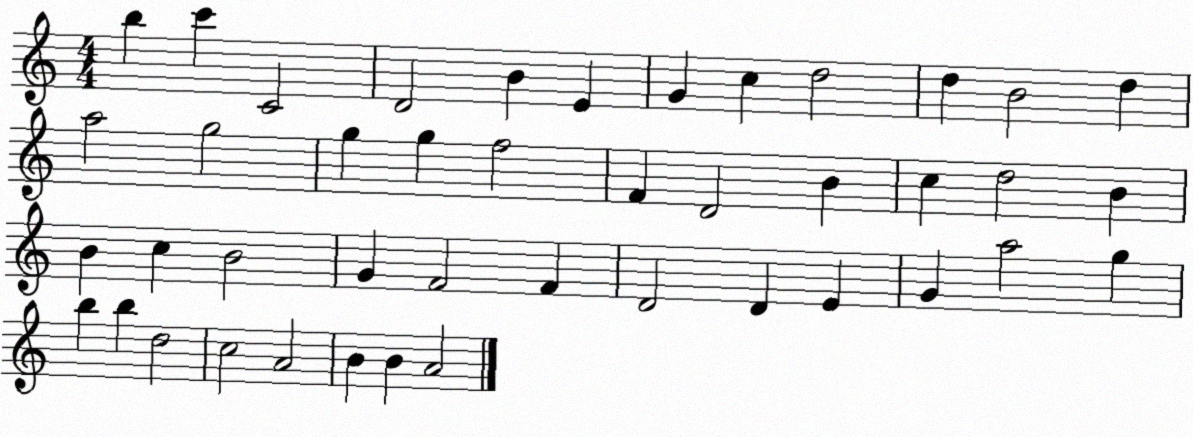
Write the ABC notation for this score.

X:1
T:
M:4/4
L:1/8
K:C
b2 c'2 C4 | D4 B2 E2 | G2 c2 d4 | d2 B4 d2 |
a4 g4 | g2 g2 f4 | F2 D4 B2 | c2 d4 B2 |
B2 c2 B4 | G2 F4 F2 | D4 D2 E2 | G2 a4 g2 |
b2 b2 d4 | c4 A4 | B2 B2 A4 |]